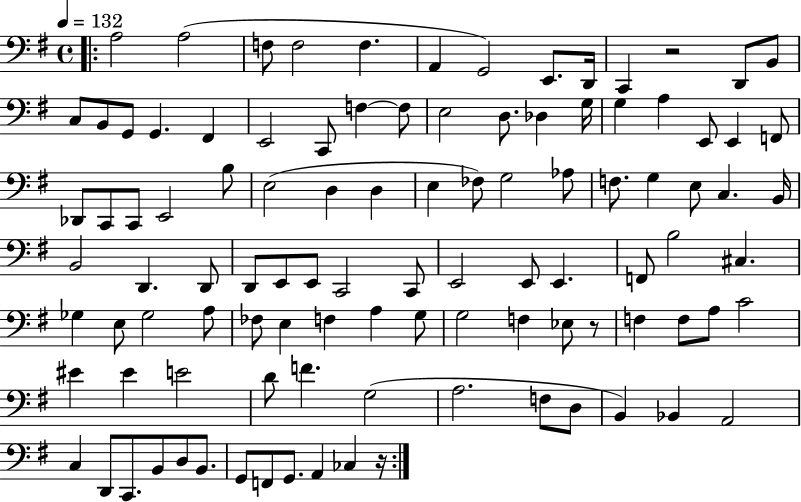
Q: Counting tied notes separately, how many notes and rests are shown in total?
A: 103